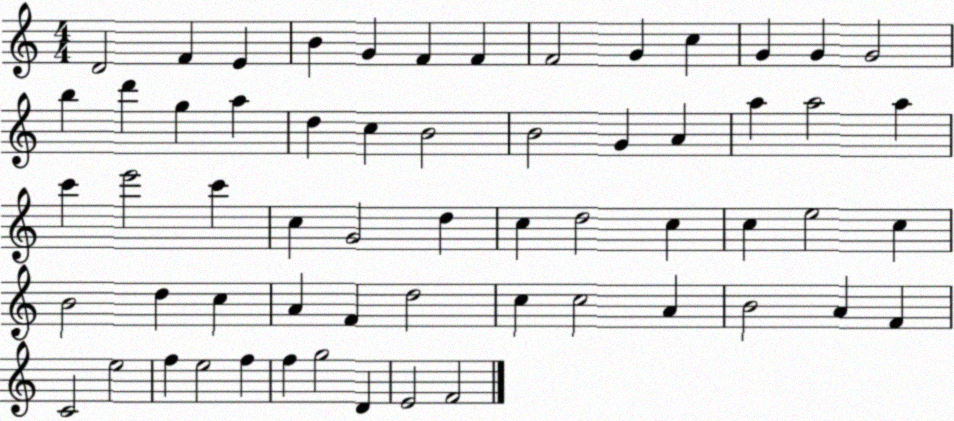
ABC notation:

X:1
T:
M:4/4
L:1/8
K:C
D4 F2 E2 | B2 G2 F2 F2 | F4 G2 c2 | G2 G2 G4 |
b2 d'2 g2 a2 | d2 c2 B4 | B4 G2 A2 | a2 a4 a2 |
c'2 e'4 c'2 | c2 G4 d2 | c2 d4 c2 | c2 e4 c2 |
B4 d2 c2 | A2 F2 d4 | c2 c4 A2 | B4 A2 F2 |
C4 e4 | f2 e4 f2 | f2 g4 D2 | E4 F4 |]